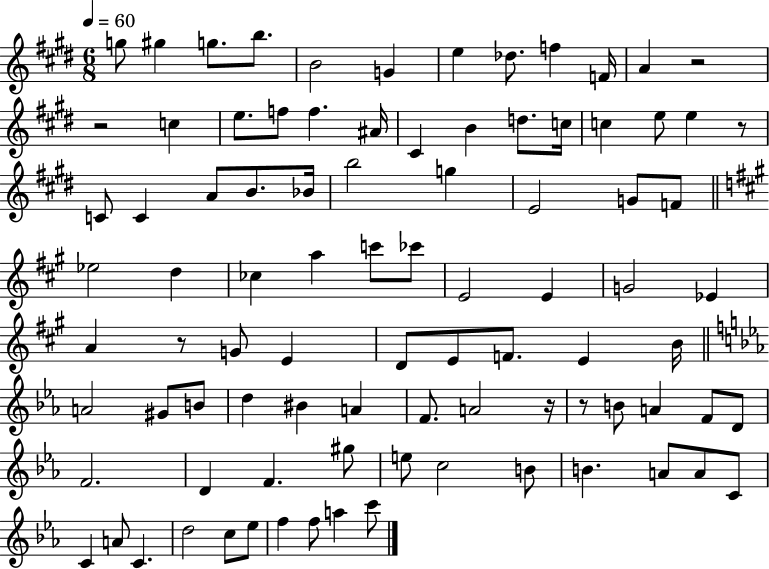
G5/e G#5/q G5/e. B5/e. B4/h G4/q E5/q Db5/e. F5/q F4/s A4/q R/h R/h C5/q E5/e. F5/e F5/q. A#4/s C#4/q B4/q D5/e. C5/s C5/q E5/e E5/q R/e C4/e C4/q A4/e B4/e. Bb4/s B5/h G5/q E4/h G4/e F4/e Eb5/h D5/q Cb5/q A5/q C6/e Cb6/e E4/h E4/q G4/h Eb4/q A4/q R/e G4/e E4/q D4/e E4/e F4/e. E4/q B4/s A4/h G#4/e B4/e D5/q B#4/q A4/q F4/e. A4/h R/s R/e B4/e A4/q F4/e D4/e F4/h. D4/q F4/q. G#5/e E5/e C5/h B4/e B4/q. A4/e A4/e C4/e C4/q A4/e C4/q. D5/h C5/e Eb5/e F5/q F5/e A5/q C6/e